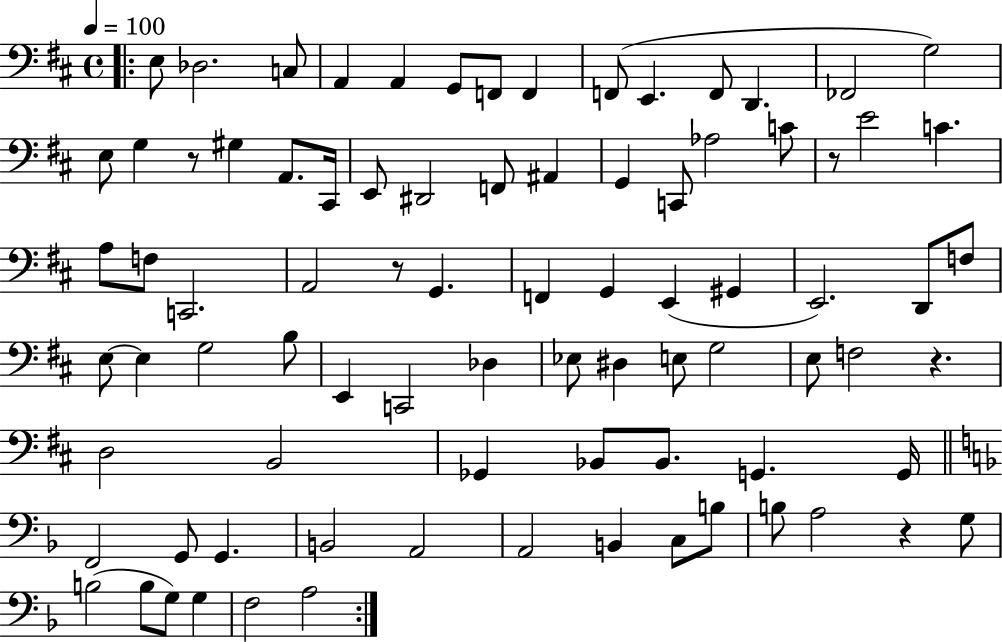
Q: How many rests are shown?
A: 5